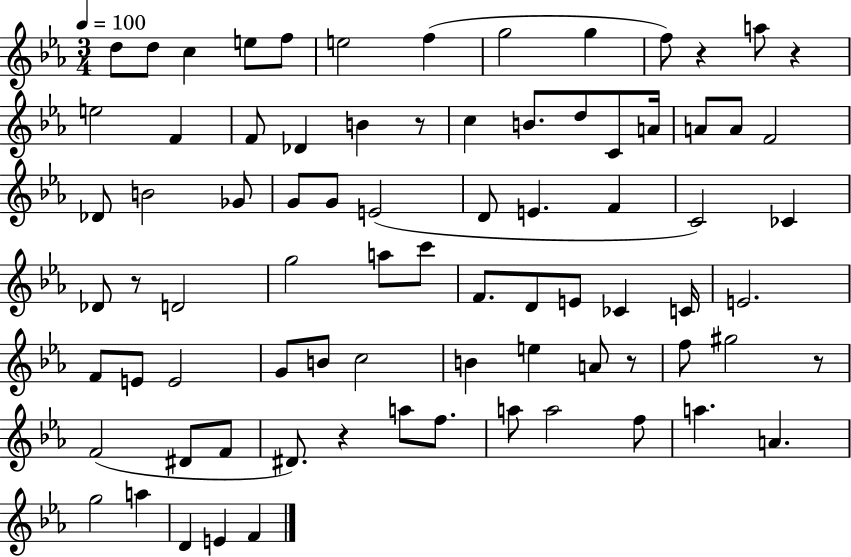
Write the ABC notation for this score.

X:1
T:
M:3/4
L:1/8
Q:1/4=100
K:Eb
d d c2 =e f | =e4 (f2 | g4 g2 | f) z2 =a z2 |
=e4 F2 | F _D2 =B2 z | c2 =B3/2 d C =A/2 | =A =A F4 |
_D =B4 _G | G G (=E4 | D =E3 F2 | C4) _C2 |
_D z =D4 | g4 =a c' | F3/2 D =E _C2 =C/2 | =E6 |
F =E =E4 | G =B c4 | =B2 =e2 =A z | f ^g4 z |
(F4 ^D F | ^D3/2) z2 =a f3/2 | =a =a4 f | =a3 =A3 |
g4 =a2 | D2 =E2 F2 |]